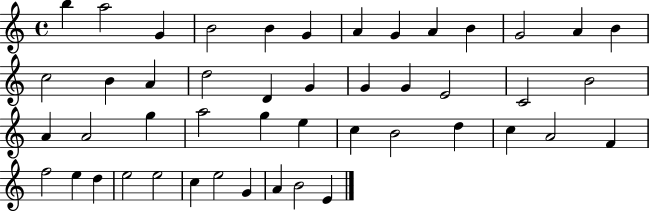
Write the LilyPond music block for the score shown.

{
  \clef treble
  \time 4/4
  \defaultTimeSignature
  \key c \major
  b''4 a''2 g'4 | b'2 b'4 g'4 | a'4 g'4 a'4 b'4 | g'2 a'4 b'4 | \break c''2 b'4 a'4 | d''2 d'4 g'4 | g'4 g'4 e'2 | c'2 b'2 | \break a'4 a'2 g''4 | a''2 g''4 e''4 | c''4 b'2 d''4 | c''4 a'2 f'4 | \break f''2 e''4 d''4 | e''2 e''2 | c''4 e''2 g'4 | a'4 b'2 e'4 | \break \bar "|."
}